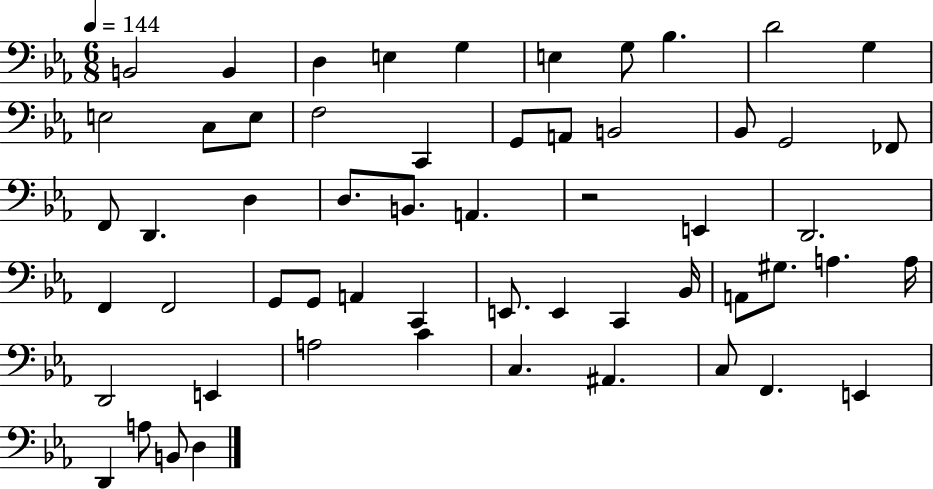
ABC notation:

X:1
T:
M:6/8
L:1/8
Q:1/4=144
K:Eb clef=bass
=B,,4 =B,,2 | D,2 =E,2 G,2 | =E,2 G, B,3 | D4 G,2 |
=E,4 C, =E, | F,4 C,,2 | G,, =A,, =B,,4 | B,, G,,4 _F,, |
F,, D,,3 D,2 | D,3/2 =B,,3/2 =A,,3 | z4 =E,,2 | D,,6 |
F,,2 F,,4 | G,, G,, =A,,2 C,,2 | =E,,3/2 =E,,2 C,,2 B,,/2 | =A,, ^G,3/2 =A,3 =A,/2 |
D,,4 =E,,2 | =A,4 C2 | C,3 ^A,,3 | C, F,,3 =E,,2 |
D,,2 =A, =B,, D,2 |]